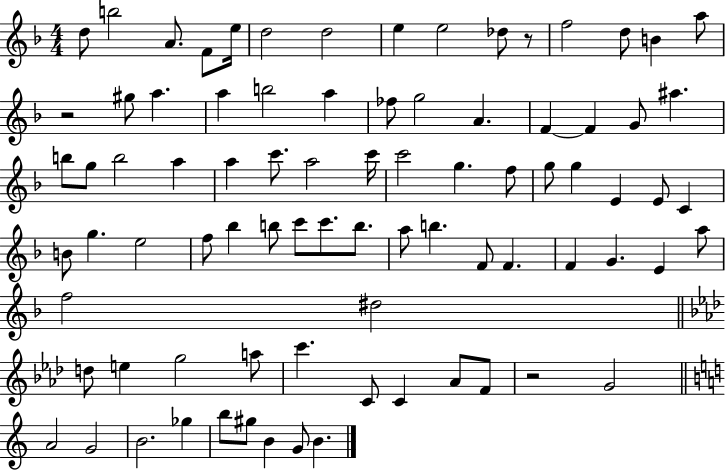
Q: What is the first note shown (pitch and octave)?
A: D5